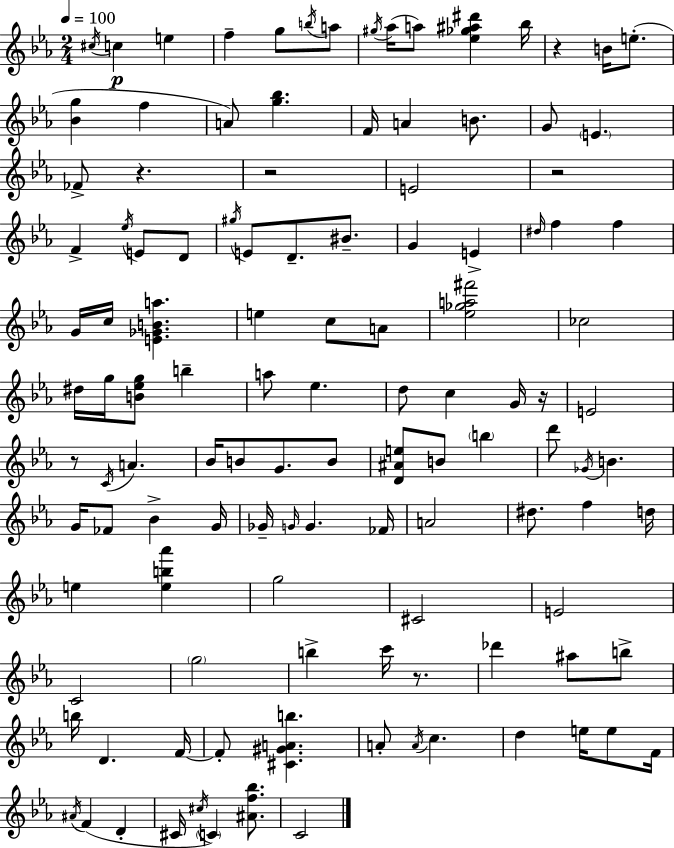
{C#5/s} C5/q E5/q F5/q G5/e {B5/s} A5/e {G#5/s} Ab5/s A5/e [Eb5,Gb5,A#5,D#6]/q Bb5/s R/q B4/s E5/e. [Bb4,G5]/q F5/q A4/e [G5,Bb5]/q. F4/s A4/q B4/e. G4/e E4/q. Fb4/e R/q. R/h E4/h R/h F4/q {Eb5/s} E4/e D4/e {G#5/s} E4/e D4/e. B#4/e. G4/q E4/q {D#5/s} F5/q F5/q G4/s C5/s [E4,Gb4,B4,A5]/q. E5/q C5/e A4/e [Eb5,Gb5,A5,F#6]/h Cb5/h D#5/s G5/s [B4,Eb5,G5]/e B5/q A5/e Eb5/q. D5/e C5/q G4/s R/s E4/h R/e {C4/s} A4/q. Bb4/s B4/e G4/e. B4/e [D4,A#4,E5]/e B4/e B5/q D6/e {Gb4/s} B4/q. G4/s Fb4/e Bb4/q G4/s Gb4/s {G4/s} G4/q. Fb4/s A4/h D#5/e. F5/q D5/s E5/q [E5,B5,Ab6]/q G5/h C#4/h E4/h C4/h G5/h B5/q C6/s R/e. Db6/q A#5/e B5/e B5/s D4/q. F4/s F4/e [C#4,G#4,A4,B5]/q. A4/e {A4/s} C5/q. D5/q E5/s E5/e F4/s {A#4/s} F4/q D4/q C#4/s {C#5/s} C4/q [A#4,F5,Bb5]/e. C4/h